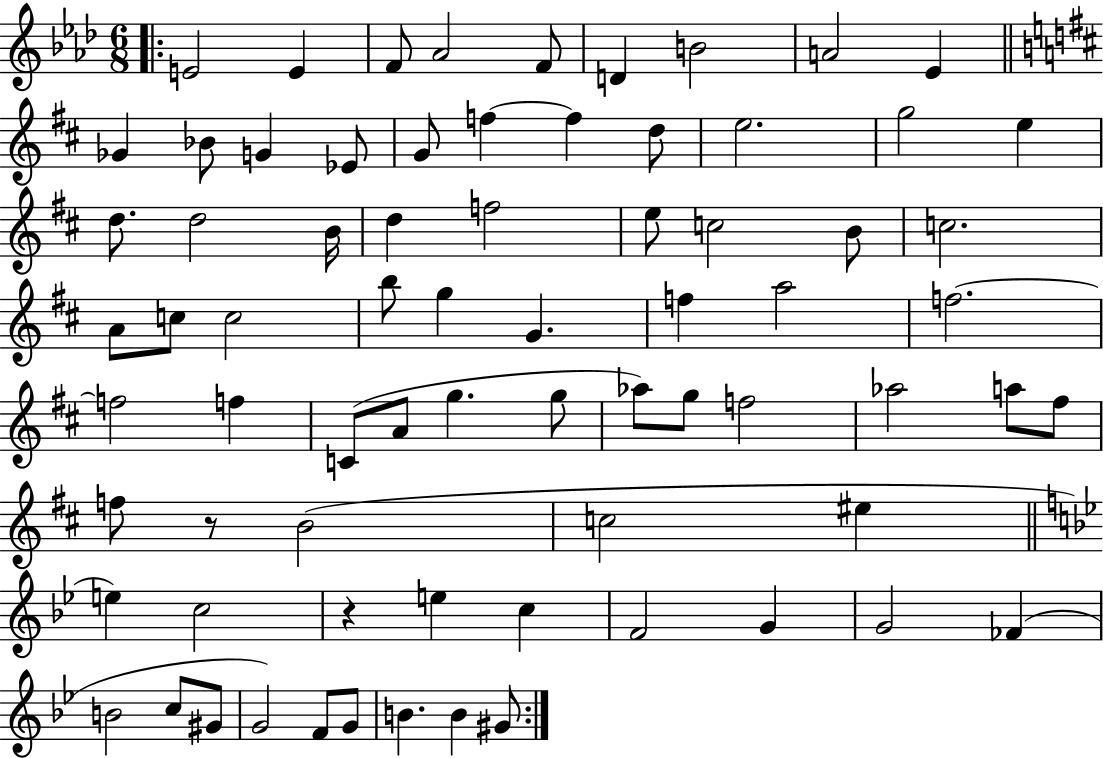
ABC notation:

X:1
T:
M:6/8
L:1/8
K:Ab
|: =E4 =E2 | F A4 F | =D2 =B4 | =A4 E2 ||
K:D
_G2 _B =G2 _E | G =f2- =f2 d | e6 | g4 e2 |
d3/2 d4 B/2 | d2 =f4 | e =c4 B | =c6 |
A =c =c4 | b g2 G3 | =f2 a4 | =f6- |
=f4 =f2 | (=C A g3 g | _a) g =f4 | _a4 =a f |
=f z (B4 | =c4 ^e2 ||
K:Gm
=e2) c4 | z2 =e2 c2 | F4 G2 | G4 (_F2 |
=B4 c ^G | G4) F G | =B3 =B2 ^G :|